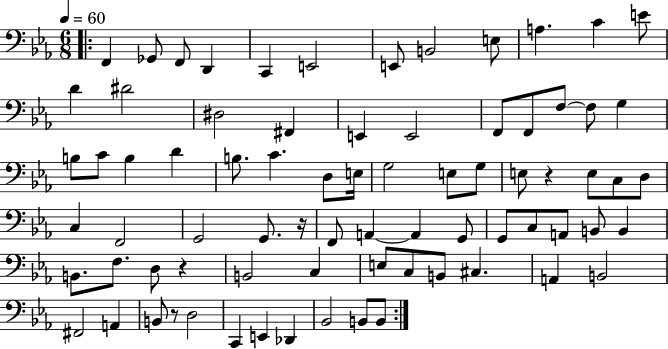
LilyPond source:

{
  \clef bass
  \numericTimeSignature
  \time 6/8
  \key ees \major
  \tempo 4 = 60
  \repeat volta 2 { \bar ".|:" f,4 ges,8 f,8 d,4 | c,4 e,2 | e,8 b,2 e8 | a4. c'4 e'8 | \break d'4 dis'2 | dis2 fis,4 | e,4 e,2 | f,8 f,8 f8~ f8 g4 | \break b8 c'8 b4 d'4 | b8. c'4. d8 e16 | g2 e8 g8 | e8 r4 e8 c8 d8 | \break c4 f,2 | g,2 g,8. r16 | f,8 a,4~ a,4 g,8 | g,8 c8 a,8 b,8 b,4 | \break b,8. f8. d8 r4 | b,2 c4 | e8 c8 b,8 cis4. | a,4 b,2 | \break fis,2 a,4 | b,8 r8 d2 | c,4 e,4 des,4 | bes,2 b,8 b,8 | \break }
}